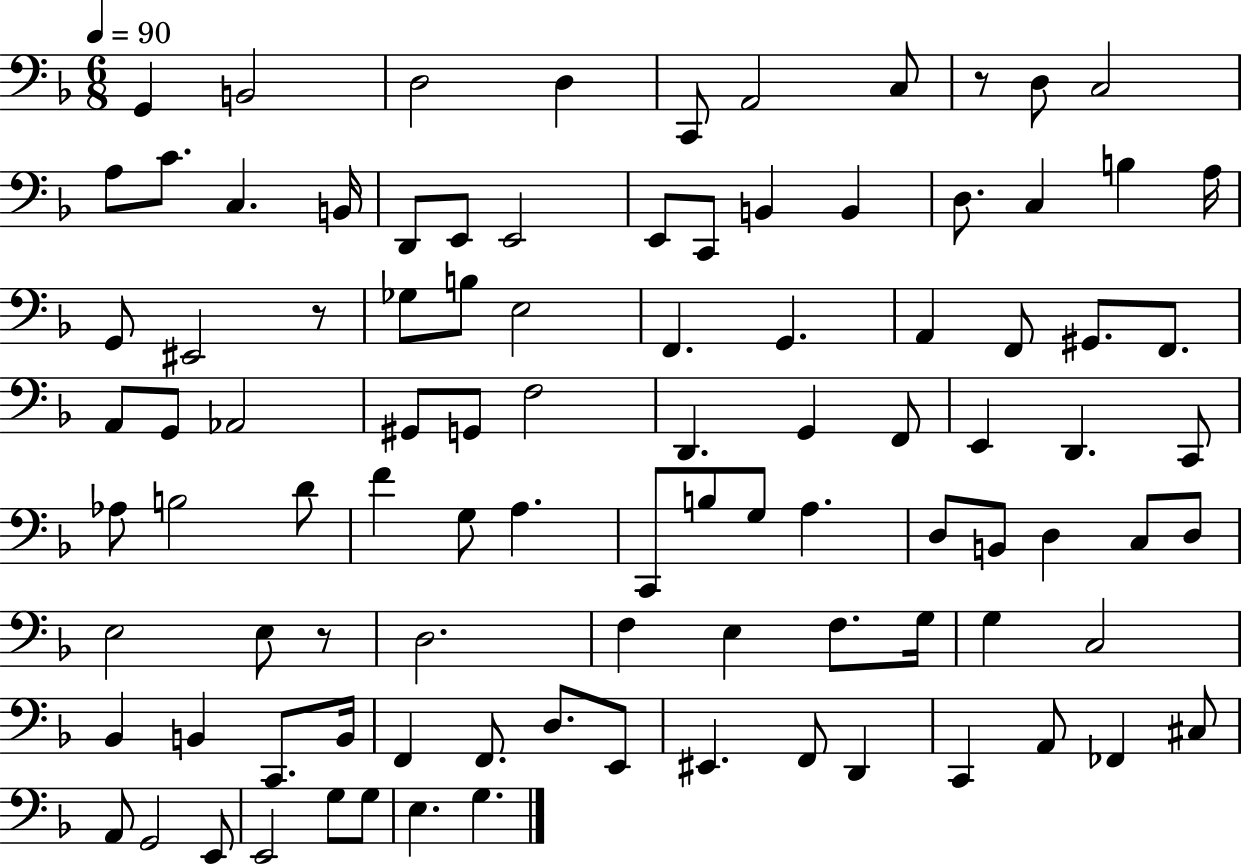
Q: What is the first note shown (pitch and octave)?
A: G2